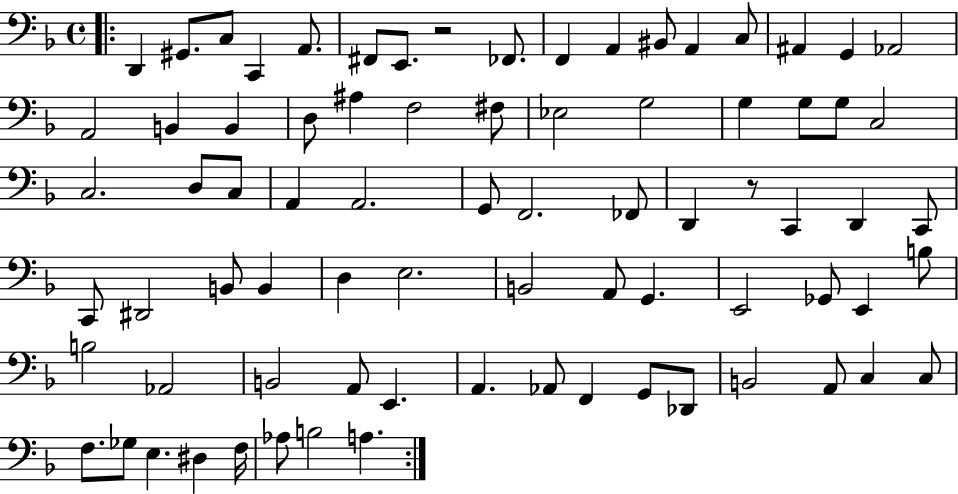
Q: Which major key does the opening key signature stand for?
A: F major